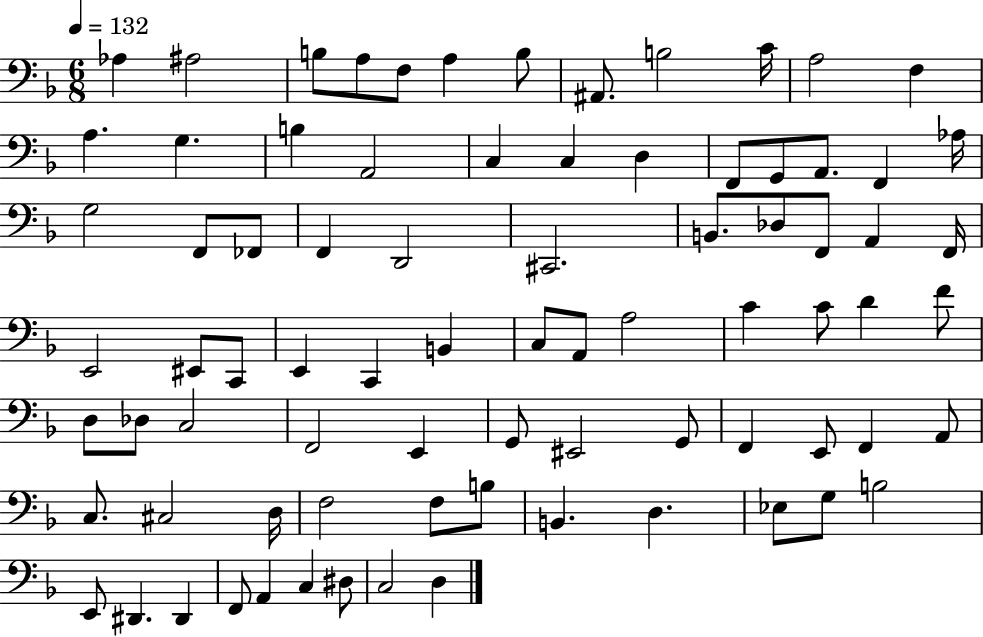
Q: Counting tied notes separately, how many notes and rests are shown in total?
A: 80